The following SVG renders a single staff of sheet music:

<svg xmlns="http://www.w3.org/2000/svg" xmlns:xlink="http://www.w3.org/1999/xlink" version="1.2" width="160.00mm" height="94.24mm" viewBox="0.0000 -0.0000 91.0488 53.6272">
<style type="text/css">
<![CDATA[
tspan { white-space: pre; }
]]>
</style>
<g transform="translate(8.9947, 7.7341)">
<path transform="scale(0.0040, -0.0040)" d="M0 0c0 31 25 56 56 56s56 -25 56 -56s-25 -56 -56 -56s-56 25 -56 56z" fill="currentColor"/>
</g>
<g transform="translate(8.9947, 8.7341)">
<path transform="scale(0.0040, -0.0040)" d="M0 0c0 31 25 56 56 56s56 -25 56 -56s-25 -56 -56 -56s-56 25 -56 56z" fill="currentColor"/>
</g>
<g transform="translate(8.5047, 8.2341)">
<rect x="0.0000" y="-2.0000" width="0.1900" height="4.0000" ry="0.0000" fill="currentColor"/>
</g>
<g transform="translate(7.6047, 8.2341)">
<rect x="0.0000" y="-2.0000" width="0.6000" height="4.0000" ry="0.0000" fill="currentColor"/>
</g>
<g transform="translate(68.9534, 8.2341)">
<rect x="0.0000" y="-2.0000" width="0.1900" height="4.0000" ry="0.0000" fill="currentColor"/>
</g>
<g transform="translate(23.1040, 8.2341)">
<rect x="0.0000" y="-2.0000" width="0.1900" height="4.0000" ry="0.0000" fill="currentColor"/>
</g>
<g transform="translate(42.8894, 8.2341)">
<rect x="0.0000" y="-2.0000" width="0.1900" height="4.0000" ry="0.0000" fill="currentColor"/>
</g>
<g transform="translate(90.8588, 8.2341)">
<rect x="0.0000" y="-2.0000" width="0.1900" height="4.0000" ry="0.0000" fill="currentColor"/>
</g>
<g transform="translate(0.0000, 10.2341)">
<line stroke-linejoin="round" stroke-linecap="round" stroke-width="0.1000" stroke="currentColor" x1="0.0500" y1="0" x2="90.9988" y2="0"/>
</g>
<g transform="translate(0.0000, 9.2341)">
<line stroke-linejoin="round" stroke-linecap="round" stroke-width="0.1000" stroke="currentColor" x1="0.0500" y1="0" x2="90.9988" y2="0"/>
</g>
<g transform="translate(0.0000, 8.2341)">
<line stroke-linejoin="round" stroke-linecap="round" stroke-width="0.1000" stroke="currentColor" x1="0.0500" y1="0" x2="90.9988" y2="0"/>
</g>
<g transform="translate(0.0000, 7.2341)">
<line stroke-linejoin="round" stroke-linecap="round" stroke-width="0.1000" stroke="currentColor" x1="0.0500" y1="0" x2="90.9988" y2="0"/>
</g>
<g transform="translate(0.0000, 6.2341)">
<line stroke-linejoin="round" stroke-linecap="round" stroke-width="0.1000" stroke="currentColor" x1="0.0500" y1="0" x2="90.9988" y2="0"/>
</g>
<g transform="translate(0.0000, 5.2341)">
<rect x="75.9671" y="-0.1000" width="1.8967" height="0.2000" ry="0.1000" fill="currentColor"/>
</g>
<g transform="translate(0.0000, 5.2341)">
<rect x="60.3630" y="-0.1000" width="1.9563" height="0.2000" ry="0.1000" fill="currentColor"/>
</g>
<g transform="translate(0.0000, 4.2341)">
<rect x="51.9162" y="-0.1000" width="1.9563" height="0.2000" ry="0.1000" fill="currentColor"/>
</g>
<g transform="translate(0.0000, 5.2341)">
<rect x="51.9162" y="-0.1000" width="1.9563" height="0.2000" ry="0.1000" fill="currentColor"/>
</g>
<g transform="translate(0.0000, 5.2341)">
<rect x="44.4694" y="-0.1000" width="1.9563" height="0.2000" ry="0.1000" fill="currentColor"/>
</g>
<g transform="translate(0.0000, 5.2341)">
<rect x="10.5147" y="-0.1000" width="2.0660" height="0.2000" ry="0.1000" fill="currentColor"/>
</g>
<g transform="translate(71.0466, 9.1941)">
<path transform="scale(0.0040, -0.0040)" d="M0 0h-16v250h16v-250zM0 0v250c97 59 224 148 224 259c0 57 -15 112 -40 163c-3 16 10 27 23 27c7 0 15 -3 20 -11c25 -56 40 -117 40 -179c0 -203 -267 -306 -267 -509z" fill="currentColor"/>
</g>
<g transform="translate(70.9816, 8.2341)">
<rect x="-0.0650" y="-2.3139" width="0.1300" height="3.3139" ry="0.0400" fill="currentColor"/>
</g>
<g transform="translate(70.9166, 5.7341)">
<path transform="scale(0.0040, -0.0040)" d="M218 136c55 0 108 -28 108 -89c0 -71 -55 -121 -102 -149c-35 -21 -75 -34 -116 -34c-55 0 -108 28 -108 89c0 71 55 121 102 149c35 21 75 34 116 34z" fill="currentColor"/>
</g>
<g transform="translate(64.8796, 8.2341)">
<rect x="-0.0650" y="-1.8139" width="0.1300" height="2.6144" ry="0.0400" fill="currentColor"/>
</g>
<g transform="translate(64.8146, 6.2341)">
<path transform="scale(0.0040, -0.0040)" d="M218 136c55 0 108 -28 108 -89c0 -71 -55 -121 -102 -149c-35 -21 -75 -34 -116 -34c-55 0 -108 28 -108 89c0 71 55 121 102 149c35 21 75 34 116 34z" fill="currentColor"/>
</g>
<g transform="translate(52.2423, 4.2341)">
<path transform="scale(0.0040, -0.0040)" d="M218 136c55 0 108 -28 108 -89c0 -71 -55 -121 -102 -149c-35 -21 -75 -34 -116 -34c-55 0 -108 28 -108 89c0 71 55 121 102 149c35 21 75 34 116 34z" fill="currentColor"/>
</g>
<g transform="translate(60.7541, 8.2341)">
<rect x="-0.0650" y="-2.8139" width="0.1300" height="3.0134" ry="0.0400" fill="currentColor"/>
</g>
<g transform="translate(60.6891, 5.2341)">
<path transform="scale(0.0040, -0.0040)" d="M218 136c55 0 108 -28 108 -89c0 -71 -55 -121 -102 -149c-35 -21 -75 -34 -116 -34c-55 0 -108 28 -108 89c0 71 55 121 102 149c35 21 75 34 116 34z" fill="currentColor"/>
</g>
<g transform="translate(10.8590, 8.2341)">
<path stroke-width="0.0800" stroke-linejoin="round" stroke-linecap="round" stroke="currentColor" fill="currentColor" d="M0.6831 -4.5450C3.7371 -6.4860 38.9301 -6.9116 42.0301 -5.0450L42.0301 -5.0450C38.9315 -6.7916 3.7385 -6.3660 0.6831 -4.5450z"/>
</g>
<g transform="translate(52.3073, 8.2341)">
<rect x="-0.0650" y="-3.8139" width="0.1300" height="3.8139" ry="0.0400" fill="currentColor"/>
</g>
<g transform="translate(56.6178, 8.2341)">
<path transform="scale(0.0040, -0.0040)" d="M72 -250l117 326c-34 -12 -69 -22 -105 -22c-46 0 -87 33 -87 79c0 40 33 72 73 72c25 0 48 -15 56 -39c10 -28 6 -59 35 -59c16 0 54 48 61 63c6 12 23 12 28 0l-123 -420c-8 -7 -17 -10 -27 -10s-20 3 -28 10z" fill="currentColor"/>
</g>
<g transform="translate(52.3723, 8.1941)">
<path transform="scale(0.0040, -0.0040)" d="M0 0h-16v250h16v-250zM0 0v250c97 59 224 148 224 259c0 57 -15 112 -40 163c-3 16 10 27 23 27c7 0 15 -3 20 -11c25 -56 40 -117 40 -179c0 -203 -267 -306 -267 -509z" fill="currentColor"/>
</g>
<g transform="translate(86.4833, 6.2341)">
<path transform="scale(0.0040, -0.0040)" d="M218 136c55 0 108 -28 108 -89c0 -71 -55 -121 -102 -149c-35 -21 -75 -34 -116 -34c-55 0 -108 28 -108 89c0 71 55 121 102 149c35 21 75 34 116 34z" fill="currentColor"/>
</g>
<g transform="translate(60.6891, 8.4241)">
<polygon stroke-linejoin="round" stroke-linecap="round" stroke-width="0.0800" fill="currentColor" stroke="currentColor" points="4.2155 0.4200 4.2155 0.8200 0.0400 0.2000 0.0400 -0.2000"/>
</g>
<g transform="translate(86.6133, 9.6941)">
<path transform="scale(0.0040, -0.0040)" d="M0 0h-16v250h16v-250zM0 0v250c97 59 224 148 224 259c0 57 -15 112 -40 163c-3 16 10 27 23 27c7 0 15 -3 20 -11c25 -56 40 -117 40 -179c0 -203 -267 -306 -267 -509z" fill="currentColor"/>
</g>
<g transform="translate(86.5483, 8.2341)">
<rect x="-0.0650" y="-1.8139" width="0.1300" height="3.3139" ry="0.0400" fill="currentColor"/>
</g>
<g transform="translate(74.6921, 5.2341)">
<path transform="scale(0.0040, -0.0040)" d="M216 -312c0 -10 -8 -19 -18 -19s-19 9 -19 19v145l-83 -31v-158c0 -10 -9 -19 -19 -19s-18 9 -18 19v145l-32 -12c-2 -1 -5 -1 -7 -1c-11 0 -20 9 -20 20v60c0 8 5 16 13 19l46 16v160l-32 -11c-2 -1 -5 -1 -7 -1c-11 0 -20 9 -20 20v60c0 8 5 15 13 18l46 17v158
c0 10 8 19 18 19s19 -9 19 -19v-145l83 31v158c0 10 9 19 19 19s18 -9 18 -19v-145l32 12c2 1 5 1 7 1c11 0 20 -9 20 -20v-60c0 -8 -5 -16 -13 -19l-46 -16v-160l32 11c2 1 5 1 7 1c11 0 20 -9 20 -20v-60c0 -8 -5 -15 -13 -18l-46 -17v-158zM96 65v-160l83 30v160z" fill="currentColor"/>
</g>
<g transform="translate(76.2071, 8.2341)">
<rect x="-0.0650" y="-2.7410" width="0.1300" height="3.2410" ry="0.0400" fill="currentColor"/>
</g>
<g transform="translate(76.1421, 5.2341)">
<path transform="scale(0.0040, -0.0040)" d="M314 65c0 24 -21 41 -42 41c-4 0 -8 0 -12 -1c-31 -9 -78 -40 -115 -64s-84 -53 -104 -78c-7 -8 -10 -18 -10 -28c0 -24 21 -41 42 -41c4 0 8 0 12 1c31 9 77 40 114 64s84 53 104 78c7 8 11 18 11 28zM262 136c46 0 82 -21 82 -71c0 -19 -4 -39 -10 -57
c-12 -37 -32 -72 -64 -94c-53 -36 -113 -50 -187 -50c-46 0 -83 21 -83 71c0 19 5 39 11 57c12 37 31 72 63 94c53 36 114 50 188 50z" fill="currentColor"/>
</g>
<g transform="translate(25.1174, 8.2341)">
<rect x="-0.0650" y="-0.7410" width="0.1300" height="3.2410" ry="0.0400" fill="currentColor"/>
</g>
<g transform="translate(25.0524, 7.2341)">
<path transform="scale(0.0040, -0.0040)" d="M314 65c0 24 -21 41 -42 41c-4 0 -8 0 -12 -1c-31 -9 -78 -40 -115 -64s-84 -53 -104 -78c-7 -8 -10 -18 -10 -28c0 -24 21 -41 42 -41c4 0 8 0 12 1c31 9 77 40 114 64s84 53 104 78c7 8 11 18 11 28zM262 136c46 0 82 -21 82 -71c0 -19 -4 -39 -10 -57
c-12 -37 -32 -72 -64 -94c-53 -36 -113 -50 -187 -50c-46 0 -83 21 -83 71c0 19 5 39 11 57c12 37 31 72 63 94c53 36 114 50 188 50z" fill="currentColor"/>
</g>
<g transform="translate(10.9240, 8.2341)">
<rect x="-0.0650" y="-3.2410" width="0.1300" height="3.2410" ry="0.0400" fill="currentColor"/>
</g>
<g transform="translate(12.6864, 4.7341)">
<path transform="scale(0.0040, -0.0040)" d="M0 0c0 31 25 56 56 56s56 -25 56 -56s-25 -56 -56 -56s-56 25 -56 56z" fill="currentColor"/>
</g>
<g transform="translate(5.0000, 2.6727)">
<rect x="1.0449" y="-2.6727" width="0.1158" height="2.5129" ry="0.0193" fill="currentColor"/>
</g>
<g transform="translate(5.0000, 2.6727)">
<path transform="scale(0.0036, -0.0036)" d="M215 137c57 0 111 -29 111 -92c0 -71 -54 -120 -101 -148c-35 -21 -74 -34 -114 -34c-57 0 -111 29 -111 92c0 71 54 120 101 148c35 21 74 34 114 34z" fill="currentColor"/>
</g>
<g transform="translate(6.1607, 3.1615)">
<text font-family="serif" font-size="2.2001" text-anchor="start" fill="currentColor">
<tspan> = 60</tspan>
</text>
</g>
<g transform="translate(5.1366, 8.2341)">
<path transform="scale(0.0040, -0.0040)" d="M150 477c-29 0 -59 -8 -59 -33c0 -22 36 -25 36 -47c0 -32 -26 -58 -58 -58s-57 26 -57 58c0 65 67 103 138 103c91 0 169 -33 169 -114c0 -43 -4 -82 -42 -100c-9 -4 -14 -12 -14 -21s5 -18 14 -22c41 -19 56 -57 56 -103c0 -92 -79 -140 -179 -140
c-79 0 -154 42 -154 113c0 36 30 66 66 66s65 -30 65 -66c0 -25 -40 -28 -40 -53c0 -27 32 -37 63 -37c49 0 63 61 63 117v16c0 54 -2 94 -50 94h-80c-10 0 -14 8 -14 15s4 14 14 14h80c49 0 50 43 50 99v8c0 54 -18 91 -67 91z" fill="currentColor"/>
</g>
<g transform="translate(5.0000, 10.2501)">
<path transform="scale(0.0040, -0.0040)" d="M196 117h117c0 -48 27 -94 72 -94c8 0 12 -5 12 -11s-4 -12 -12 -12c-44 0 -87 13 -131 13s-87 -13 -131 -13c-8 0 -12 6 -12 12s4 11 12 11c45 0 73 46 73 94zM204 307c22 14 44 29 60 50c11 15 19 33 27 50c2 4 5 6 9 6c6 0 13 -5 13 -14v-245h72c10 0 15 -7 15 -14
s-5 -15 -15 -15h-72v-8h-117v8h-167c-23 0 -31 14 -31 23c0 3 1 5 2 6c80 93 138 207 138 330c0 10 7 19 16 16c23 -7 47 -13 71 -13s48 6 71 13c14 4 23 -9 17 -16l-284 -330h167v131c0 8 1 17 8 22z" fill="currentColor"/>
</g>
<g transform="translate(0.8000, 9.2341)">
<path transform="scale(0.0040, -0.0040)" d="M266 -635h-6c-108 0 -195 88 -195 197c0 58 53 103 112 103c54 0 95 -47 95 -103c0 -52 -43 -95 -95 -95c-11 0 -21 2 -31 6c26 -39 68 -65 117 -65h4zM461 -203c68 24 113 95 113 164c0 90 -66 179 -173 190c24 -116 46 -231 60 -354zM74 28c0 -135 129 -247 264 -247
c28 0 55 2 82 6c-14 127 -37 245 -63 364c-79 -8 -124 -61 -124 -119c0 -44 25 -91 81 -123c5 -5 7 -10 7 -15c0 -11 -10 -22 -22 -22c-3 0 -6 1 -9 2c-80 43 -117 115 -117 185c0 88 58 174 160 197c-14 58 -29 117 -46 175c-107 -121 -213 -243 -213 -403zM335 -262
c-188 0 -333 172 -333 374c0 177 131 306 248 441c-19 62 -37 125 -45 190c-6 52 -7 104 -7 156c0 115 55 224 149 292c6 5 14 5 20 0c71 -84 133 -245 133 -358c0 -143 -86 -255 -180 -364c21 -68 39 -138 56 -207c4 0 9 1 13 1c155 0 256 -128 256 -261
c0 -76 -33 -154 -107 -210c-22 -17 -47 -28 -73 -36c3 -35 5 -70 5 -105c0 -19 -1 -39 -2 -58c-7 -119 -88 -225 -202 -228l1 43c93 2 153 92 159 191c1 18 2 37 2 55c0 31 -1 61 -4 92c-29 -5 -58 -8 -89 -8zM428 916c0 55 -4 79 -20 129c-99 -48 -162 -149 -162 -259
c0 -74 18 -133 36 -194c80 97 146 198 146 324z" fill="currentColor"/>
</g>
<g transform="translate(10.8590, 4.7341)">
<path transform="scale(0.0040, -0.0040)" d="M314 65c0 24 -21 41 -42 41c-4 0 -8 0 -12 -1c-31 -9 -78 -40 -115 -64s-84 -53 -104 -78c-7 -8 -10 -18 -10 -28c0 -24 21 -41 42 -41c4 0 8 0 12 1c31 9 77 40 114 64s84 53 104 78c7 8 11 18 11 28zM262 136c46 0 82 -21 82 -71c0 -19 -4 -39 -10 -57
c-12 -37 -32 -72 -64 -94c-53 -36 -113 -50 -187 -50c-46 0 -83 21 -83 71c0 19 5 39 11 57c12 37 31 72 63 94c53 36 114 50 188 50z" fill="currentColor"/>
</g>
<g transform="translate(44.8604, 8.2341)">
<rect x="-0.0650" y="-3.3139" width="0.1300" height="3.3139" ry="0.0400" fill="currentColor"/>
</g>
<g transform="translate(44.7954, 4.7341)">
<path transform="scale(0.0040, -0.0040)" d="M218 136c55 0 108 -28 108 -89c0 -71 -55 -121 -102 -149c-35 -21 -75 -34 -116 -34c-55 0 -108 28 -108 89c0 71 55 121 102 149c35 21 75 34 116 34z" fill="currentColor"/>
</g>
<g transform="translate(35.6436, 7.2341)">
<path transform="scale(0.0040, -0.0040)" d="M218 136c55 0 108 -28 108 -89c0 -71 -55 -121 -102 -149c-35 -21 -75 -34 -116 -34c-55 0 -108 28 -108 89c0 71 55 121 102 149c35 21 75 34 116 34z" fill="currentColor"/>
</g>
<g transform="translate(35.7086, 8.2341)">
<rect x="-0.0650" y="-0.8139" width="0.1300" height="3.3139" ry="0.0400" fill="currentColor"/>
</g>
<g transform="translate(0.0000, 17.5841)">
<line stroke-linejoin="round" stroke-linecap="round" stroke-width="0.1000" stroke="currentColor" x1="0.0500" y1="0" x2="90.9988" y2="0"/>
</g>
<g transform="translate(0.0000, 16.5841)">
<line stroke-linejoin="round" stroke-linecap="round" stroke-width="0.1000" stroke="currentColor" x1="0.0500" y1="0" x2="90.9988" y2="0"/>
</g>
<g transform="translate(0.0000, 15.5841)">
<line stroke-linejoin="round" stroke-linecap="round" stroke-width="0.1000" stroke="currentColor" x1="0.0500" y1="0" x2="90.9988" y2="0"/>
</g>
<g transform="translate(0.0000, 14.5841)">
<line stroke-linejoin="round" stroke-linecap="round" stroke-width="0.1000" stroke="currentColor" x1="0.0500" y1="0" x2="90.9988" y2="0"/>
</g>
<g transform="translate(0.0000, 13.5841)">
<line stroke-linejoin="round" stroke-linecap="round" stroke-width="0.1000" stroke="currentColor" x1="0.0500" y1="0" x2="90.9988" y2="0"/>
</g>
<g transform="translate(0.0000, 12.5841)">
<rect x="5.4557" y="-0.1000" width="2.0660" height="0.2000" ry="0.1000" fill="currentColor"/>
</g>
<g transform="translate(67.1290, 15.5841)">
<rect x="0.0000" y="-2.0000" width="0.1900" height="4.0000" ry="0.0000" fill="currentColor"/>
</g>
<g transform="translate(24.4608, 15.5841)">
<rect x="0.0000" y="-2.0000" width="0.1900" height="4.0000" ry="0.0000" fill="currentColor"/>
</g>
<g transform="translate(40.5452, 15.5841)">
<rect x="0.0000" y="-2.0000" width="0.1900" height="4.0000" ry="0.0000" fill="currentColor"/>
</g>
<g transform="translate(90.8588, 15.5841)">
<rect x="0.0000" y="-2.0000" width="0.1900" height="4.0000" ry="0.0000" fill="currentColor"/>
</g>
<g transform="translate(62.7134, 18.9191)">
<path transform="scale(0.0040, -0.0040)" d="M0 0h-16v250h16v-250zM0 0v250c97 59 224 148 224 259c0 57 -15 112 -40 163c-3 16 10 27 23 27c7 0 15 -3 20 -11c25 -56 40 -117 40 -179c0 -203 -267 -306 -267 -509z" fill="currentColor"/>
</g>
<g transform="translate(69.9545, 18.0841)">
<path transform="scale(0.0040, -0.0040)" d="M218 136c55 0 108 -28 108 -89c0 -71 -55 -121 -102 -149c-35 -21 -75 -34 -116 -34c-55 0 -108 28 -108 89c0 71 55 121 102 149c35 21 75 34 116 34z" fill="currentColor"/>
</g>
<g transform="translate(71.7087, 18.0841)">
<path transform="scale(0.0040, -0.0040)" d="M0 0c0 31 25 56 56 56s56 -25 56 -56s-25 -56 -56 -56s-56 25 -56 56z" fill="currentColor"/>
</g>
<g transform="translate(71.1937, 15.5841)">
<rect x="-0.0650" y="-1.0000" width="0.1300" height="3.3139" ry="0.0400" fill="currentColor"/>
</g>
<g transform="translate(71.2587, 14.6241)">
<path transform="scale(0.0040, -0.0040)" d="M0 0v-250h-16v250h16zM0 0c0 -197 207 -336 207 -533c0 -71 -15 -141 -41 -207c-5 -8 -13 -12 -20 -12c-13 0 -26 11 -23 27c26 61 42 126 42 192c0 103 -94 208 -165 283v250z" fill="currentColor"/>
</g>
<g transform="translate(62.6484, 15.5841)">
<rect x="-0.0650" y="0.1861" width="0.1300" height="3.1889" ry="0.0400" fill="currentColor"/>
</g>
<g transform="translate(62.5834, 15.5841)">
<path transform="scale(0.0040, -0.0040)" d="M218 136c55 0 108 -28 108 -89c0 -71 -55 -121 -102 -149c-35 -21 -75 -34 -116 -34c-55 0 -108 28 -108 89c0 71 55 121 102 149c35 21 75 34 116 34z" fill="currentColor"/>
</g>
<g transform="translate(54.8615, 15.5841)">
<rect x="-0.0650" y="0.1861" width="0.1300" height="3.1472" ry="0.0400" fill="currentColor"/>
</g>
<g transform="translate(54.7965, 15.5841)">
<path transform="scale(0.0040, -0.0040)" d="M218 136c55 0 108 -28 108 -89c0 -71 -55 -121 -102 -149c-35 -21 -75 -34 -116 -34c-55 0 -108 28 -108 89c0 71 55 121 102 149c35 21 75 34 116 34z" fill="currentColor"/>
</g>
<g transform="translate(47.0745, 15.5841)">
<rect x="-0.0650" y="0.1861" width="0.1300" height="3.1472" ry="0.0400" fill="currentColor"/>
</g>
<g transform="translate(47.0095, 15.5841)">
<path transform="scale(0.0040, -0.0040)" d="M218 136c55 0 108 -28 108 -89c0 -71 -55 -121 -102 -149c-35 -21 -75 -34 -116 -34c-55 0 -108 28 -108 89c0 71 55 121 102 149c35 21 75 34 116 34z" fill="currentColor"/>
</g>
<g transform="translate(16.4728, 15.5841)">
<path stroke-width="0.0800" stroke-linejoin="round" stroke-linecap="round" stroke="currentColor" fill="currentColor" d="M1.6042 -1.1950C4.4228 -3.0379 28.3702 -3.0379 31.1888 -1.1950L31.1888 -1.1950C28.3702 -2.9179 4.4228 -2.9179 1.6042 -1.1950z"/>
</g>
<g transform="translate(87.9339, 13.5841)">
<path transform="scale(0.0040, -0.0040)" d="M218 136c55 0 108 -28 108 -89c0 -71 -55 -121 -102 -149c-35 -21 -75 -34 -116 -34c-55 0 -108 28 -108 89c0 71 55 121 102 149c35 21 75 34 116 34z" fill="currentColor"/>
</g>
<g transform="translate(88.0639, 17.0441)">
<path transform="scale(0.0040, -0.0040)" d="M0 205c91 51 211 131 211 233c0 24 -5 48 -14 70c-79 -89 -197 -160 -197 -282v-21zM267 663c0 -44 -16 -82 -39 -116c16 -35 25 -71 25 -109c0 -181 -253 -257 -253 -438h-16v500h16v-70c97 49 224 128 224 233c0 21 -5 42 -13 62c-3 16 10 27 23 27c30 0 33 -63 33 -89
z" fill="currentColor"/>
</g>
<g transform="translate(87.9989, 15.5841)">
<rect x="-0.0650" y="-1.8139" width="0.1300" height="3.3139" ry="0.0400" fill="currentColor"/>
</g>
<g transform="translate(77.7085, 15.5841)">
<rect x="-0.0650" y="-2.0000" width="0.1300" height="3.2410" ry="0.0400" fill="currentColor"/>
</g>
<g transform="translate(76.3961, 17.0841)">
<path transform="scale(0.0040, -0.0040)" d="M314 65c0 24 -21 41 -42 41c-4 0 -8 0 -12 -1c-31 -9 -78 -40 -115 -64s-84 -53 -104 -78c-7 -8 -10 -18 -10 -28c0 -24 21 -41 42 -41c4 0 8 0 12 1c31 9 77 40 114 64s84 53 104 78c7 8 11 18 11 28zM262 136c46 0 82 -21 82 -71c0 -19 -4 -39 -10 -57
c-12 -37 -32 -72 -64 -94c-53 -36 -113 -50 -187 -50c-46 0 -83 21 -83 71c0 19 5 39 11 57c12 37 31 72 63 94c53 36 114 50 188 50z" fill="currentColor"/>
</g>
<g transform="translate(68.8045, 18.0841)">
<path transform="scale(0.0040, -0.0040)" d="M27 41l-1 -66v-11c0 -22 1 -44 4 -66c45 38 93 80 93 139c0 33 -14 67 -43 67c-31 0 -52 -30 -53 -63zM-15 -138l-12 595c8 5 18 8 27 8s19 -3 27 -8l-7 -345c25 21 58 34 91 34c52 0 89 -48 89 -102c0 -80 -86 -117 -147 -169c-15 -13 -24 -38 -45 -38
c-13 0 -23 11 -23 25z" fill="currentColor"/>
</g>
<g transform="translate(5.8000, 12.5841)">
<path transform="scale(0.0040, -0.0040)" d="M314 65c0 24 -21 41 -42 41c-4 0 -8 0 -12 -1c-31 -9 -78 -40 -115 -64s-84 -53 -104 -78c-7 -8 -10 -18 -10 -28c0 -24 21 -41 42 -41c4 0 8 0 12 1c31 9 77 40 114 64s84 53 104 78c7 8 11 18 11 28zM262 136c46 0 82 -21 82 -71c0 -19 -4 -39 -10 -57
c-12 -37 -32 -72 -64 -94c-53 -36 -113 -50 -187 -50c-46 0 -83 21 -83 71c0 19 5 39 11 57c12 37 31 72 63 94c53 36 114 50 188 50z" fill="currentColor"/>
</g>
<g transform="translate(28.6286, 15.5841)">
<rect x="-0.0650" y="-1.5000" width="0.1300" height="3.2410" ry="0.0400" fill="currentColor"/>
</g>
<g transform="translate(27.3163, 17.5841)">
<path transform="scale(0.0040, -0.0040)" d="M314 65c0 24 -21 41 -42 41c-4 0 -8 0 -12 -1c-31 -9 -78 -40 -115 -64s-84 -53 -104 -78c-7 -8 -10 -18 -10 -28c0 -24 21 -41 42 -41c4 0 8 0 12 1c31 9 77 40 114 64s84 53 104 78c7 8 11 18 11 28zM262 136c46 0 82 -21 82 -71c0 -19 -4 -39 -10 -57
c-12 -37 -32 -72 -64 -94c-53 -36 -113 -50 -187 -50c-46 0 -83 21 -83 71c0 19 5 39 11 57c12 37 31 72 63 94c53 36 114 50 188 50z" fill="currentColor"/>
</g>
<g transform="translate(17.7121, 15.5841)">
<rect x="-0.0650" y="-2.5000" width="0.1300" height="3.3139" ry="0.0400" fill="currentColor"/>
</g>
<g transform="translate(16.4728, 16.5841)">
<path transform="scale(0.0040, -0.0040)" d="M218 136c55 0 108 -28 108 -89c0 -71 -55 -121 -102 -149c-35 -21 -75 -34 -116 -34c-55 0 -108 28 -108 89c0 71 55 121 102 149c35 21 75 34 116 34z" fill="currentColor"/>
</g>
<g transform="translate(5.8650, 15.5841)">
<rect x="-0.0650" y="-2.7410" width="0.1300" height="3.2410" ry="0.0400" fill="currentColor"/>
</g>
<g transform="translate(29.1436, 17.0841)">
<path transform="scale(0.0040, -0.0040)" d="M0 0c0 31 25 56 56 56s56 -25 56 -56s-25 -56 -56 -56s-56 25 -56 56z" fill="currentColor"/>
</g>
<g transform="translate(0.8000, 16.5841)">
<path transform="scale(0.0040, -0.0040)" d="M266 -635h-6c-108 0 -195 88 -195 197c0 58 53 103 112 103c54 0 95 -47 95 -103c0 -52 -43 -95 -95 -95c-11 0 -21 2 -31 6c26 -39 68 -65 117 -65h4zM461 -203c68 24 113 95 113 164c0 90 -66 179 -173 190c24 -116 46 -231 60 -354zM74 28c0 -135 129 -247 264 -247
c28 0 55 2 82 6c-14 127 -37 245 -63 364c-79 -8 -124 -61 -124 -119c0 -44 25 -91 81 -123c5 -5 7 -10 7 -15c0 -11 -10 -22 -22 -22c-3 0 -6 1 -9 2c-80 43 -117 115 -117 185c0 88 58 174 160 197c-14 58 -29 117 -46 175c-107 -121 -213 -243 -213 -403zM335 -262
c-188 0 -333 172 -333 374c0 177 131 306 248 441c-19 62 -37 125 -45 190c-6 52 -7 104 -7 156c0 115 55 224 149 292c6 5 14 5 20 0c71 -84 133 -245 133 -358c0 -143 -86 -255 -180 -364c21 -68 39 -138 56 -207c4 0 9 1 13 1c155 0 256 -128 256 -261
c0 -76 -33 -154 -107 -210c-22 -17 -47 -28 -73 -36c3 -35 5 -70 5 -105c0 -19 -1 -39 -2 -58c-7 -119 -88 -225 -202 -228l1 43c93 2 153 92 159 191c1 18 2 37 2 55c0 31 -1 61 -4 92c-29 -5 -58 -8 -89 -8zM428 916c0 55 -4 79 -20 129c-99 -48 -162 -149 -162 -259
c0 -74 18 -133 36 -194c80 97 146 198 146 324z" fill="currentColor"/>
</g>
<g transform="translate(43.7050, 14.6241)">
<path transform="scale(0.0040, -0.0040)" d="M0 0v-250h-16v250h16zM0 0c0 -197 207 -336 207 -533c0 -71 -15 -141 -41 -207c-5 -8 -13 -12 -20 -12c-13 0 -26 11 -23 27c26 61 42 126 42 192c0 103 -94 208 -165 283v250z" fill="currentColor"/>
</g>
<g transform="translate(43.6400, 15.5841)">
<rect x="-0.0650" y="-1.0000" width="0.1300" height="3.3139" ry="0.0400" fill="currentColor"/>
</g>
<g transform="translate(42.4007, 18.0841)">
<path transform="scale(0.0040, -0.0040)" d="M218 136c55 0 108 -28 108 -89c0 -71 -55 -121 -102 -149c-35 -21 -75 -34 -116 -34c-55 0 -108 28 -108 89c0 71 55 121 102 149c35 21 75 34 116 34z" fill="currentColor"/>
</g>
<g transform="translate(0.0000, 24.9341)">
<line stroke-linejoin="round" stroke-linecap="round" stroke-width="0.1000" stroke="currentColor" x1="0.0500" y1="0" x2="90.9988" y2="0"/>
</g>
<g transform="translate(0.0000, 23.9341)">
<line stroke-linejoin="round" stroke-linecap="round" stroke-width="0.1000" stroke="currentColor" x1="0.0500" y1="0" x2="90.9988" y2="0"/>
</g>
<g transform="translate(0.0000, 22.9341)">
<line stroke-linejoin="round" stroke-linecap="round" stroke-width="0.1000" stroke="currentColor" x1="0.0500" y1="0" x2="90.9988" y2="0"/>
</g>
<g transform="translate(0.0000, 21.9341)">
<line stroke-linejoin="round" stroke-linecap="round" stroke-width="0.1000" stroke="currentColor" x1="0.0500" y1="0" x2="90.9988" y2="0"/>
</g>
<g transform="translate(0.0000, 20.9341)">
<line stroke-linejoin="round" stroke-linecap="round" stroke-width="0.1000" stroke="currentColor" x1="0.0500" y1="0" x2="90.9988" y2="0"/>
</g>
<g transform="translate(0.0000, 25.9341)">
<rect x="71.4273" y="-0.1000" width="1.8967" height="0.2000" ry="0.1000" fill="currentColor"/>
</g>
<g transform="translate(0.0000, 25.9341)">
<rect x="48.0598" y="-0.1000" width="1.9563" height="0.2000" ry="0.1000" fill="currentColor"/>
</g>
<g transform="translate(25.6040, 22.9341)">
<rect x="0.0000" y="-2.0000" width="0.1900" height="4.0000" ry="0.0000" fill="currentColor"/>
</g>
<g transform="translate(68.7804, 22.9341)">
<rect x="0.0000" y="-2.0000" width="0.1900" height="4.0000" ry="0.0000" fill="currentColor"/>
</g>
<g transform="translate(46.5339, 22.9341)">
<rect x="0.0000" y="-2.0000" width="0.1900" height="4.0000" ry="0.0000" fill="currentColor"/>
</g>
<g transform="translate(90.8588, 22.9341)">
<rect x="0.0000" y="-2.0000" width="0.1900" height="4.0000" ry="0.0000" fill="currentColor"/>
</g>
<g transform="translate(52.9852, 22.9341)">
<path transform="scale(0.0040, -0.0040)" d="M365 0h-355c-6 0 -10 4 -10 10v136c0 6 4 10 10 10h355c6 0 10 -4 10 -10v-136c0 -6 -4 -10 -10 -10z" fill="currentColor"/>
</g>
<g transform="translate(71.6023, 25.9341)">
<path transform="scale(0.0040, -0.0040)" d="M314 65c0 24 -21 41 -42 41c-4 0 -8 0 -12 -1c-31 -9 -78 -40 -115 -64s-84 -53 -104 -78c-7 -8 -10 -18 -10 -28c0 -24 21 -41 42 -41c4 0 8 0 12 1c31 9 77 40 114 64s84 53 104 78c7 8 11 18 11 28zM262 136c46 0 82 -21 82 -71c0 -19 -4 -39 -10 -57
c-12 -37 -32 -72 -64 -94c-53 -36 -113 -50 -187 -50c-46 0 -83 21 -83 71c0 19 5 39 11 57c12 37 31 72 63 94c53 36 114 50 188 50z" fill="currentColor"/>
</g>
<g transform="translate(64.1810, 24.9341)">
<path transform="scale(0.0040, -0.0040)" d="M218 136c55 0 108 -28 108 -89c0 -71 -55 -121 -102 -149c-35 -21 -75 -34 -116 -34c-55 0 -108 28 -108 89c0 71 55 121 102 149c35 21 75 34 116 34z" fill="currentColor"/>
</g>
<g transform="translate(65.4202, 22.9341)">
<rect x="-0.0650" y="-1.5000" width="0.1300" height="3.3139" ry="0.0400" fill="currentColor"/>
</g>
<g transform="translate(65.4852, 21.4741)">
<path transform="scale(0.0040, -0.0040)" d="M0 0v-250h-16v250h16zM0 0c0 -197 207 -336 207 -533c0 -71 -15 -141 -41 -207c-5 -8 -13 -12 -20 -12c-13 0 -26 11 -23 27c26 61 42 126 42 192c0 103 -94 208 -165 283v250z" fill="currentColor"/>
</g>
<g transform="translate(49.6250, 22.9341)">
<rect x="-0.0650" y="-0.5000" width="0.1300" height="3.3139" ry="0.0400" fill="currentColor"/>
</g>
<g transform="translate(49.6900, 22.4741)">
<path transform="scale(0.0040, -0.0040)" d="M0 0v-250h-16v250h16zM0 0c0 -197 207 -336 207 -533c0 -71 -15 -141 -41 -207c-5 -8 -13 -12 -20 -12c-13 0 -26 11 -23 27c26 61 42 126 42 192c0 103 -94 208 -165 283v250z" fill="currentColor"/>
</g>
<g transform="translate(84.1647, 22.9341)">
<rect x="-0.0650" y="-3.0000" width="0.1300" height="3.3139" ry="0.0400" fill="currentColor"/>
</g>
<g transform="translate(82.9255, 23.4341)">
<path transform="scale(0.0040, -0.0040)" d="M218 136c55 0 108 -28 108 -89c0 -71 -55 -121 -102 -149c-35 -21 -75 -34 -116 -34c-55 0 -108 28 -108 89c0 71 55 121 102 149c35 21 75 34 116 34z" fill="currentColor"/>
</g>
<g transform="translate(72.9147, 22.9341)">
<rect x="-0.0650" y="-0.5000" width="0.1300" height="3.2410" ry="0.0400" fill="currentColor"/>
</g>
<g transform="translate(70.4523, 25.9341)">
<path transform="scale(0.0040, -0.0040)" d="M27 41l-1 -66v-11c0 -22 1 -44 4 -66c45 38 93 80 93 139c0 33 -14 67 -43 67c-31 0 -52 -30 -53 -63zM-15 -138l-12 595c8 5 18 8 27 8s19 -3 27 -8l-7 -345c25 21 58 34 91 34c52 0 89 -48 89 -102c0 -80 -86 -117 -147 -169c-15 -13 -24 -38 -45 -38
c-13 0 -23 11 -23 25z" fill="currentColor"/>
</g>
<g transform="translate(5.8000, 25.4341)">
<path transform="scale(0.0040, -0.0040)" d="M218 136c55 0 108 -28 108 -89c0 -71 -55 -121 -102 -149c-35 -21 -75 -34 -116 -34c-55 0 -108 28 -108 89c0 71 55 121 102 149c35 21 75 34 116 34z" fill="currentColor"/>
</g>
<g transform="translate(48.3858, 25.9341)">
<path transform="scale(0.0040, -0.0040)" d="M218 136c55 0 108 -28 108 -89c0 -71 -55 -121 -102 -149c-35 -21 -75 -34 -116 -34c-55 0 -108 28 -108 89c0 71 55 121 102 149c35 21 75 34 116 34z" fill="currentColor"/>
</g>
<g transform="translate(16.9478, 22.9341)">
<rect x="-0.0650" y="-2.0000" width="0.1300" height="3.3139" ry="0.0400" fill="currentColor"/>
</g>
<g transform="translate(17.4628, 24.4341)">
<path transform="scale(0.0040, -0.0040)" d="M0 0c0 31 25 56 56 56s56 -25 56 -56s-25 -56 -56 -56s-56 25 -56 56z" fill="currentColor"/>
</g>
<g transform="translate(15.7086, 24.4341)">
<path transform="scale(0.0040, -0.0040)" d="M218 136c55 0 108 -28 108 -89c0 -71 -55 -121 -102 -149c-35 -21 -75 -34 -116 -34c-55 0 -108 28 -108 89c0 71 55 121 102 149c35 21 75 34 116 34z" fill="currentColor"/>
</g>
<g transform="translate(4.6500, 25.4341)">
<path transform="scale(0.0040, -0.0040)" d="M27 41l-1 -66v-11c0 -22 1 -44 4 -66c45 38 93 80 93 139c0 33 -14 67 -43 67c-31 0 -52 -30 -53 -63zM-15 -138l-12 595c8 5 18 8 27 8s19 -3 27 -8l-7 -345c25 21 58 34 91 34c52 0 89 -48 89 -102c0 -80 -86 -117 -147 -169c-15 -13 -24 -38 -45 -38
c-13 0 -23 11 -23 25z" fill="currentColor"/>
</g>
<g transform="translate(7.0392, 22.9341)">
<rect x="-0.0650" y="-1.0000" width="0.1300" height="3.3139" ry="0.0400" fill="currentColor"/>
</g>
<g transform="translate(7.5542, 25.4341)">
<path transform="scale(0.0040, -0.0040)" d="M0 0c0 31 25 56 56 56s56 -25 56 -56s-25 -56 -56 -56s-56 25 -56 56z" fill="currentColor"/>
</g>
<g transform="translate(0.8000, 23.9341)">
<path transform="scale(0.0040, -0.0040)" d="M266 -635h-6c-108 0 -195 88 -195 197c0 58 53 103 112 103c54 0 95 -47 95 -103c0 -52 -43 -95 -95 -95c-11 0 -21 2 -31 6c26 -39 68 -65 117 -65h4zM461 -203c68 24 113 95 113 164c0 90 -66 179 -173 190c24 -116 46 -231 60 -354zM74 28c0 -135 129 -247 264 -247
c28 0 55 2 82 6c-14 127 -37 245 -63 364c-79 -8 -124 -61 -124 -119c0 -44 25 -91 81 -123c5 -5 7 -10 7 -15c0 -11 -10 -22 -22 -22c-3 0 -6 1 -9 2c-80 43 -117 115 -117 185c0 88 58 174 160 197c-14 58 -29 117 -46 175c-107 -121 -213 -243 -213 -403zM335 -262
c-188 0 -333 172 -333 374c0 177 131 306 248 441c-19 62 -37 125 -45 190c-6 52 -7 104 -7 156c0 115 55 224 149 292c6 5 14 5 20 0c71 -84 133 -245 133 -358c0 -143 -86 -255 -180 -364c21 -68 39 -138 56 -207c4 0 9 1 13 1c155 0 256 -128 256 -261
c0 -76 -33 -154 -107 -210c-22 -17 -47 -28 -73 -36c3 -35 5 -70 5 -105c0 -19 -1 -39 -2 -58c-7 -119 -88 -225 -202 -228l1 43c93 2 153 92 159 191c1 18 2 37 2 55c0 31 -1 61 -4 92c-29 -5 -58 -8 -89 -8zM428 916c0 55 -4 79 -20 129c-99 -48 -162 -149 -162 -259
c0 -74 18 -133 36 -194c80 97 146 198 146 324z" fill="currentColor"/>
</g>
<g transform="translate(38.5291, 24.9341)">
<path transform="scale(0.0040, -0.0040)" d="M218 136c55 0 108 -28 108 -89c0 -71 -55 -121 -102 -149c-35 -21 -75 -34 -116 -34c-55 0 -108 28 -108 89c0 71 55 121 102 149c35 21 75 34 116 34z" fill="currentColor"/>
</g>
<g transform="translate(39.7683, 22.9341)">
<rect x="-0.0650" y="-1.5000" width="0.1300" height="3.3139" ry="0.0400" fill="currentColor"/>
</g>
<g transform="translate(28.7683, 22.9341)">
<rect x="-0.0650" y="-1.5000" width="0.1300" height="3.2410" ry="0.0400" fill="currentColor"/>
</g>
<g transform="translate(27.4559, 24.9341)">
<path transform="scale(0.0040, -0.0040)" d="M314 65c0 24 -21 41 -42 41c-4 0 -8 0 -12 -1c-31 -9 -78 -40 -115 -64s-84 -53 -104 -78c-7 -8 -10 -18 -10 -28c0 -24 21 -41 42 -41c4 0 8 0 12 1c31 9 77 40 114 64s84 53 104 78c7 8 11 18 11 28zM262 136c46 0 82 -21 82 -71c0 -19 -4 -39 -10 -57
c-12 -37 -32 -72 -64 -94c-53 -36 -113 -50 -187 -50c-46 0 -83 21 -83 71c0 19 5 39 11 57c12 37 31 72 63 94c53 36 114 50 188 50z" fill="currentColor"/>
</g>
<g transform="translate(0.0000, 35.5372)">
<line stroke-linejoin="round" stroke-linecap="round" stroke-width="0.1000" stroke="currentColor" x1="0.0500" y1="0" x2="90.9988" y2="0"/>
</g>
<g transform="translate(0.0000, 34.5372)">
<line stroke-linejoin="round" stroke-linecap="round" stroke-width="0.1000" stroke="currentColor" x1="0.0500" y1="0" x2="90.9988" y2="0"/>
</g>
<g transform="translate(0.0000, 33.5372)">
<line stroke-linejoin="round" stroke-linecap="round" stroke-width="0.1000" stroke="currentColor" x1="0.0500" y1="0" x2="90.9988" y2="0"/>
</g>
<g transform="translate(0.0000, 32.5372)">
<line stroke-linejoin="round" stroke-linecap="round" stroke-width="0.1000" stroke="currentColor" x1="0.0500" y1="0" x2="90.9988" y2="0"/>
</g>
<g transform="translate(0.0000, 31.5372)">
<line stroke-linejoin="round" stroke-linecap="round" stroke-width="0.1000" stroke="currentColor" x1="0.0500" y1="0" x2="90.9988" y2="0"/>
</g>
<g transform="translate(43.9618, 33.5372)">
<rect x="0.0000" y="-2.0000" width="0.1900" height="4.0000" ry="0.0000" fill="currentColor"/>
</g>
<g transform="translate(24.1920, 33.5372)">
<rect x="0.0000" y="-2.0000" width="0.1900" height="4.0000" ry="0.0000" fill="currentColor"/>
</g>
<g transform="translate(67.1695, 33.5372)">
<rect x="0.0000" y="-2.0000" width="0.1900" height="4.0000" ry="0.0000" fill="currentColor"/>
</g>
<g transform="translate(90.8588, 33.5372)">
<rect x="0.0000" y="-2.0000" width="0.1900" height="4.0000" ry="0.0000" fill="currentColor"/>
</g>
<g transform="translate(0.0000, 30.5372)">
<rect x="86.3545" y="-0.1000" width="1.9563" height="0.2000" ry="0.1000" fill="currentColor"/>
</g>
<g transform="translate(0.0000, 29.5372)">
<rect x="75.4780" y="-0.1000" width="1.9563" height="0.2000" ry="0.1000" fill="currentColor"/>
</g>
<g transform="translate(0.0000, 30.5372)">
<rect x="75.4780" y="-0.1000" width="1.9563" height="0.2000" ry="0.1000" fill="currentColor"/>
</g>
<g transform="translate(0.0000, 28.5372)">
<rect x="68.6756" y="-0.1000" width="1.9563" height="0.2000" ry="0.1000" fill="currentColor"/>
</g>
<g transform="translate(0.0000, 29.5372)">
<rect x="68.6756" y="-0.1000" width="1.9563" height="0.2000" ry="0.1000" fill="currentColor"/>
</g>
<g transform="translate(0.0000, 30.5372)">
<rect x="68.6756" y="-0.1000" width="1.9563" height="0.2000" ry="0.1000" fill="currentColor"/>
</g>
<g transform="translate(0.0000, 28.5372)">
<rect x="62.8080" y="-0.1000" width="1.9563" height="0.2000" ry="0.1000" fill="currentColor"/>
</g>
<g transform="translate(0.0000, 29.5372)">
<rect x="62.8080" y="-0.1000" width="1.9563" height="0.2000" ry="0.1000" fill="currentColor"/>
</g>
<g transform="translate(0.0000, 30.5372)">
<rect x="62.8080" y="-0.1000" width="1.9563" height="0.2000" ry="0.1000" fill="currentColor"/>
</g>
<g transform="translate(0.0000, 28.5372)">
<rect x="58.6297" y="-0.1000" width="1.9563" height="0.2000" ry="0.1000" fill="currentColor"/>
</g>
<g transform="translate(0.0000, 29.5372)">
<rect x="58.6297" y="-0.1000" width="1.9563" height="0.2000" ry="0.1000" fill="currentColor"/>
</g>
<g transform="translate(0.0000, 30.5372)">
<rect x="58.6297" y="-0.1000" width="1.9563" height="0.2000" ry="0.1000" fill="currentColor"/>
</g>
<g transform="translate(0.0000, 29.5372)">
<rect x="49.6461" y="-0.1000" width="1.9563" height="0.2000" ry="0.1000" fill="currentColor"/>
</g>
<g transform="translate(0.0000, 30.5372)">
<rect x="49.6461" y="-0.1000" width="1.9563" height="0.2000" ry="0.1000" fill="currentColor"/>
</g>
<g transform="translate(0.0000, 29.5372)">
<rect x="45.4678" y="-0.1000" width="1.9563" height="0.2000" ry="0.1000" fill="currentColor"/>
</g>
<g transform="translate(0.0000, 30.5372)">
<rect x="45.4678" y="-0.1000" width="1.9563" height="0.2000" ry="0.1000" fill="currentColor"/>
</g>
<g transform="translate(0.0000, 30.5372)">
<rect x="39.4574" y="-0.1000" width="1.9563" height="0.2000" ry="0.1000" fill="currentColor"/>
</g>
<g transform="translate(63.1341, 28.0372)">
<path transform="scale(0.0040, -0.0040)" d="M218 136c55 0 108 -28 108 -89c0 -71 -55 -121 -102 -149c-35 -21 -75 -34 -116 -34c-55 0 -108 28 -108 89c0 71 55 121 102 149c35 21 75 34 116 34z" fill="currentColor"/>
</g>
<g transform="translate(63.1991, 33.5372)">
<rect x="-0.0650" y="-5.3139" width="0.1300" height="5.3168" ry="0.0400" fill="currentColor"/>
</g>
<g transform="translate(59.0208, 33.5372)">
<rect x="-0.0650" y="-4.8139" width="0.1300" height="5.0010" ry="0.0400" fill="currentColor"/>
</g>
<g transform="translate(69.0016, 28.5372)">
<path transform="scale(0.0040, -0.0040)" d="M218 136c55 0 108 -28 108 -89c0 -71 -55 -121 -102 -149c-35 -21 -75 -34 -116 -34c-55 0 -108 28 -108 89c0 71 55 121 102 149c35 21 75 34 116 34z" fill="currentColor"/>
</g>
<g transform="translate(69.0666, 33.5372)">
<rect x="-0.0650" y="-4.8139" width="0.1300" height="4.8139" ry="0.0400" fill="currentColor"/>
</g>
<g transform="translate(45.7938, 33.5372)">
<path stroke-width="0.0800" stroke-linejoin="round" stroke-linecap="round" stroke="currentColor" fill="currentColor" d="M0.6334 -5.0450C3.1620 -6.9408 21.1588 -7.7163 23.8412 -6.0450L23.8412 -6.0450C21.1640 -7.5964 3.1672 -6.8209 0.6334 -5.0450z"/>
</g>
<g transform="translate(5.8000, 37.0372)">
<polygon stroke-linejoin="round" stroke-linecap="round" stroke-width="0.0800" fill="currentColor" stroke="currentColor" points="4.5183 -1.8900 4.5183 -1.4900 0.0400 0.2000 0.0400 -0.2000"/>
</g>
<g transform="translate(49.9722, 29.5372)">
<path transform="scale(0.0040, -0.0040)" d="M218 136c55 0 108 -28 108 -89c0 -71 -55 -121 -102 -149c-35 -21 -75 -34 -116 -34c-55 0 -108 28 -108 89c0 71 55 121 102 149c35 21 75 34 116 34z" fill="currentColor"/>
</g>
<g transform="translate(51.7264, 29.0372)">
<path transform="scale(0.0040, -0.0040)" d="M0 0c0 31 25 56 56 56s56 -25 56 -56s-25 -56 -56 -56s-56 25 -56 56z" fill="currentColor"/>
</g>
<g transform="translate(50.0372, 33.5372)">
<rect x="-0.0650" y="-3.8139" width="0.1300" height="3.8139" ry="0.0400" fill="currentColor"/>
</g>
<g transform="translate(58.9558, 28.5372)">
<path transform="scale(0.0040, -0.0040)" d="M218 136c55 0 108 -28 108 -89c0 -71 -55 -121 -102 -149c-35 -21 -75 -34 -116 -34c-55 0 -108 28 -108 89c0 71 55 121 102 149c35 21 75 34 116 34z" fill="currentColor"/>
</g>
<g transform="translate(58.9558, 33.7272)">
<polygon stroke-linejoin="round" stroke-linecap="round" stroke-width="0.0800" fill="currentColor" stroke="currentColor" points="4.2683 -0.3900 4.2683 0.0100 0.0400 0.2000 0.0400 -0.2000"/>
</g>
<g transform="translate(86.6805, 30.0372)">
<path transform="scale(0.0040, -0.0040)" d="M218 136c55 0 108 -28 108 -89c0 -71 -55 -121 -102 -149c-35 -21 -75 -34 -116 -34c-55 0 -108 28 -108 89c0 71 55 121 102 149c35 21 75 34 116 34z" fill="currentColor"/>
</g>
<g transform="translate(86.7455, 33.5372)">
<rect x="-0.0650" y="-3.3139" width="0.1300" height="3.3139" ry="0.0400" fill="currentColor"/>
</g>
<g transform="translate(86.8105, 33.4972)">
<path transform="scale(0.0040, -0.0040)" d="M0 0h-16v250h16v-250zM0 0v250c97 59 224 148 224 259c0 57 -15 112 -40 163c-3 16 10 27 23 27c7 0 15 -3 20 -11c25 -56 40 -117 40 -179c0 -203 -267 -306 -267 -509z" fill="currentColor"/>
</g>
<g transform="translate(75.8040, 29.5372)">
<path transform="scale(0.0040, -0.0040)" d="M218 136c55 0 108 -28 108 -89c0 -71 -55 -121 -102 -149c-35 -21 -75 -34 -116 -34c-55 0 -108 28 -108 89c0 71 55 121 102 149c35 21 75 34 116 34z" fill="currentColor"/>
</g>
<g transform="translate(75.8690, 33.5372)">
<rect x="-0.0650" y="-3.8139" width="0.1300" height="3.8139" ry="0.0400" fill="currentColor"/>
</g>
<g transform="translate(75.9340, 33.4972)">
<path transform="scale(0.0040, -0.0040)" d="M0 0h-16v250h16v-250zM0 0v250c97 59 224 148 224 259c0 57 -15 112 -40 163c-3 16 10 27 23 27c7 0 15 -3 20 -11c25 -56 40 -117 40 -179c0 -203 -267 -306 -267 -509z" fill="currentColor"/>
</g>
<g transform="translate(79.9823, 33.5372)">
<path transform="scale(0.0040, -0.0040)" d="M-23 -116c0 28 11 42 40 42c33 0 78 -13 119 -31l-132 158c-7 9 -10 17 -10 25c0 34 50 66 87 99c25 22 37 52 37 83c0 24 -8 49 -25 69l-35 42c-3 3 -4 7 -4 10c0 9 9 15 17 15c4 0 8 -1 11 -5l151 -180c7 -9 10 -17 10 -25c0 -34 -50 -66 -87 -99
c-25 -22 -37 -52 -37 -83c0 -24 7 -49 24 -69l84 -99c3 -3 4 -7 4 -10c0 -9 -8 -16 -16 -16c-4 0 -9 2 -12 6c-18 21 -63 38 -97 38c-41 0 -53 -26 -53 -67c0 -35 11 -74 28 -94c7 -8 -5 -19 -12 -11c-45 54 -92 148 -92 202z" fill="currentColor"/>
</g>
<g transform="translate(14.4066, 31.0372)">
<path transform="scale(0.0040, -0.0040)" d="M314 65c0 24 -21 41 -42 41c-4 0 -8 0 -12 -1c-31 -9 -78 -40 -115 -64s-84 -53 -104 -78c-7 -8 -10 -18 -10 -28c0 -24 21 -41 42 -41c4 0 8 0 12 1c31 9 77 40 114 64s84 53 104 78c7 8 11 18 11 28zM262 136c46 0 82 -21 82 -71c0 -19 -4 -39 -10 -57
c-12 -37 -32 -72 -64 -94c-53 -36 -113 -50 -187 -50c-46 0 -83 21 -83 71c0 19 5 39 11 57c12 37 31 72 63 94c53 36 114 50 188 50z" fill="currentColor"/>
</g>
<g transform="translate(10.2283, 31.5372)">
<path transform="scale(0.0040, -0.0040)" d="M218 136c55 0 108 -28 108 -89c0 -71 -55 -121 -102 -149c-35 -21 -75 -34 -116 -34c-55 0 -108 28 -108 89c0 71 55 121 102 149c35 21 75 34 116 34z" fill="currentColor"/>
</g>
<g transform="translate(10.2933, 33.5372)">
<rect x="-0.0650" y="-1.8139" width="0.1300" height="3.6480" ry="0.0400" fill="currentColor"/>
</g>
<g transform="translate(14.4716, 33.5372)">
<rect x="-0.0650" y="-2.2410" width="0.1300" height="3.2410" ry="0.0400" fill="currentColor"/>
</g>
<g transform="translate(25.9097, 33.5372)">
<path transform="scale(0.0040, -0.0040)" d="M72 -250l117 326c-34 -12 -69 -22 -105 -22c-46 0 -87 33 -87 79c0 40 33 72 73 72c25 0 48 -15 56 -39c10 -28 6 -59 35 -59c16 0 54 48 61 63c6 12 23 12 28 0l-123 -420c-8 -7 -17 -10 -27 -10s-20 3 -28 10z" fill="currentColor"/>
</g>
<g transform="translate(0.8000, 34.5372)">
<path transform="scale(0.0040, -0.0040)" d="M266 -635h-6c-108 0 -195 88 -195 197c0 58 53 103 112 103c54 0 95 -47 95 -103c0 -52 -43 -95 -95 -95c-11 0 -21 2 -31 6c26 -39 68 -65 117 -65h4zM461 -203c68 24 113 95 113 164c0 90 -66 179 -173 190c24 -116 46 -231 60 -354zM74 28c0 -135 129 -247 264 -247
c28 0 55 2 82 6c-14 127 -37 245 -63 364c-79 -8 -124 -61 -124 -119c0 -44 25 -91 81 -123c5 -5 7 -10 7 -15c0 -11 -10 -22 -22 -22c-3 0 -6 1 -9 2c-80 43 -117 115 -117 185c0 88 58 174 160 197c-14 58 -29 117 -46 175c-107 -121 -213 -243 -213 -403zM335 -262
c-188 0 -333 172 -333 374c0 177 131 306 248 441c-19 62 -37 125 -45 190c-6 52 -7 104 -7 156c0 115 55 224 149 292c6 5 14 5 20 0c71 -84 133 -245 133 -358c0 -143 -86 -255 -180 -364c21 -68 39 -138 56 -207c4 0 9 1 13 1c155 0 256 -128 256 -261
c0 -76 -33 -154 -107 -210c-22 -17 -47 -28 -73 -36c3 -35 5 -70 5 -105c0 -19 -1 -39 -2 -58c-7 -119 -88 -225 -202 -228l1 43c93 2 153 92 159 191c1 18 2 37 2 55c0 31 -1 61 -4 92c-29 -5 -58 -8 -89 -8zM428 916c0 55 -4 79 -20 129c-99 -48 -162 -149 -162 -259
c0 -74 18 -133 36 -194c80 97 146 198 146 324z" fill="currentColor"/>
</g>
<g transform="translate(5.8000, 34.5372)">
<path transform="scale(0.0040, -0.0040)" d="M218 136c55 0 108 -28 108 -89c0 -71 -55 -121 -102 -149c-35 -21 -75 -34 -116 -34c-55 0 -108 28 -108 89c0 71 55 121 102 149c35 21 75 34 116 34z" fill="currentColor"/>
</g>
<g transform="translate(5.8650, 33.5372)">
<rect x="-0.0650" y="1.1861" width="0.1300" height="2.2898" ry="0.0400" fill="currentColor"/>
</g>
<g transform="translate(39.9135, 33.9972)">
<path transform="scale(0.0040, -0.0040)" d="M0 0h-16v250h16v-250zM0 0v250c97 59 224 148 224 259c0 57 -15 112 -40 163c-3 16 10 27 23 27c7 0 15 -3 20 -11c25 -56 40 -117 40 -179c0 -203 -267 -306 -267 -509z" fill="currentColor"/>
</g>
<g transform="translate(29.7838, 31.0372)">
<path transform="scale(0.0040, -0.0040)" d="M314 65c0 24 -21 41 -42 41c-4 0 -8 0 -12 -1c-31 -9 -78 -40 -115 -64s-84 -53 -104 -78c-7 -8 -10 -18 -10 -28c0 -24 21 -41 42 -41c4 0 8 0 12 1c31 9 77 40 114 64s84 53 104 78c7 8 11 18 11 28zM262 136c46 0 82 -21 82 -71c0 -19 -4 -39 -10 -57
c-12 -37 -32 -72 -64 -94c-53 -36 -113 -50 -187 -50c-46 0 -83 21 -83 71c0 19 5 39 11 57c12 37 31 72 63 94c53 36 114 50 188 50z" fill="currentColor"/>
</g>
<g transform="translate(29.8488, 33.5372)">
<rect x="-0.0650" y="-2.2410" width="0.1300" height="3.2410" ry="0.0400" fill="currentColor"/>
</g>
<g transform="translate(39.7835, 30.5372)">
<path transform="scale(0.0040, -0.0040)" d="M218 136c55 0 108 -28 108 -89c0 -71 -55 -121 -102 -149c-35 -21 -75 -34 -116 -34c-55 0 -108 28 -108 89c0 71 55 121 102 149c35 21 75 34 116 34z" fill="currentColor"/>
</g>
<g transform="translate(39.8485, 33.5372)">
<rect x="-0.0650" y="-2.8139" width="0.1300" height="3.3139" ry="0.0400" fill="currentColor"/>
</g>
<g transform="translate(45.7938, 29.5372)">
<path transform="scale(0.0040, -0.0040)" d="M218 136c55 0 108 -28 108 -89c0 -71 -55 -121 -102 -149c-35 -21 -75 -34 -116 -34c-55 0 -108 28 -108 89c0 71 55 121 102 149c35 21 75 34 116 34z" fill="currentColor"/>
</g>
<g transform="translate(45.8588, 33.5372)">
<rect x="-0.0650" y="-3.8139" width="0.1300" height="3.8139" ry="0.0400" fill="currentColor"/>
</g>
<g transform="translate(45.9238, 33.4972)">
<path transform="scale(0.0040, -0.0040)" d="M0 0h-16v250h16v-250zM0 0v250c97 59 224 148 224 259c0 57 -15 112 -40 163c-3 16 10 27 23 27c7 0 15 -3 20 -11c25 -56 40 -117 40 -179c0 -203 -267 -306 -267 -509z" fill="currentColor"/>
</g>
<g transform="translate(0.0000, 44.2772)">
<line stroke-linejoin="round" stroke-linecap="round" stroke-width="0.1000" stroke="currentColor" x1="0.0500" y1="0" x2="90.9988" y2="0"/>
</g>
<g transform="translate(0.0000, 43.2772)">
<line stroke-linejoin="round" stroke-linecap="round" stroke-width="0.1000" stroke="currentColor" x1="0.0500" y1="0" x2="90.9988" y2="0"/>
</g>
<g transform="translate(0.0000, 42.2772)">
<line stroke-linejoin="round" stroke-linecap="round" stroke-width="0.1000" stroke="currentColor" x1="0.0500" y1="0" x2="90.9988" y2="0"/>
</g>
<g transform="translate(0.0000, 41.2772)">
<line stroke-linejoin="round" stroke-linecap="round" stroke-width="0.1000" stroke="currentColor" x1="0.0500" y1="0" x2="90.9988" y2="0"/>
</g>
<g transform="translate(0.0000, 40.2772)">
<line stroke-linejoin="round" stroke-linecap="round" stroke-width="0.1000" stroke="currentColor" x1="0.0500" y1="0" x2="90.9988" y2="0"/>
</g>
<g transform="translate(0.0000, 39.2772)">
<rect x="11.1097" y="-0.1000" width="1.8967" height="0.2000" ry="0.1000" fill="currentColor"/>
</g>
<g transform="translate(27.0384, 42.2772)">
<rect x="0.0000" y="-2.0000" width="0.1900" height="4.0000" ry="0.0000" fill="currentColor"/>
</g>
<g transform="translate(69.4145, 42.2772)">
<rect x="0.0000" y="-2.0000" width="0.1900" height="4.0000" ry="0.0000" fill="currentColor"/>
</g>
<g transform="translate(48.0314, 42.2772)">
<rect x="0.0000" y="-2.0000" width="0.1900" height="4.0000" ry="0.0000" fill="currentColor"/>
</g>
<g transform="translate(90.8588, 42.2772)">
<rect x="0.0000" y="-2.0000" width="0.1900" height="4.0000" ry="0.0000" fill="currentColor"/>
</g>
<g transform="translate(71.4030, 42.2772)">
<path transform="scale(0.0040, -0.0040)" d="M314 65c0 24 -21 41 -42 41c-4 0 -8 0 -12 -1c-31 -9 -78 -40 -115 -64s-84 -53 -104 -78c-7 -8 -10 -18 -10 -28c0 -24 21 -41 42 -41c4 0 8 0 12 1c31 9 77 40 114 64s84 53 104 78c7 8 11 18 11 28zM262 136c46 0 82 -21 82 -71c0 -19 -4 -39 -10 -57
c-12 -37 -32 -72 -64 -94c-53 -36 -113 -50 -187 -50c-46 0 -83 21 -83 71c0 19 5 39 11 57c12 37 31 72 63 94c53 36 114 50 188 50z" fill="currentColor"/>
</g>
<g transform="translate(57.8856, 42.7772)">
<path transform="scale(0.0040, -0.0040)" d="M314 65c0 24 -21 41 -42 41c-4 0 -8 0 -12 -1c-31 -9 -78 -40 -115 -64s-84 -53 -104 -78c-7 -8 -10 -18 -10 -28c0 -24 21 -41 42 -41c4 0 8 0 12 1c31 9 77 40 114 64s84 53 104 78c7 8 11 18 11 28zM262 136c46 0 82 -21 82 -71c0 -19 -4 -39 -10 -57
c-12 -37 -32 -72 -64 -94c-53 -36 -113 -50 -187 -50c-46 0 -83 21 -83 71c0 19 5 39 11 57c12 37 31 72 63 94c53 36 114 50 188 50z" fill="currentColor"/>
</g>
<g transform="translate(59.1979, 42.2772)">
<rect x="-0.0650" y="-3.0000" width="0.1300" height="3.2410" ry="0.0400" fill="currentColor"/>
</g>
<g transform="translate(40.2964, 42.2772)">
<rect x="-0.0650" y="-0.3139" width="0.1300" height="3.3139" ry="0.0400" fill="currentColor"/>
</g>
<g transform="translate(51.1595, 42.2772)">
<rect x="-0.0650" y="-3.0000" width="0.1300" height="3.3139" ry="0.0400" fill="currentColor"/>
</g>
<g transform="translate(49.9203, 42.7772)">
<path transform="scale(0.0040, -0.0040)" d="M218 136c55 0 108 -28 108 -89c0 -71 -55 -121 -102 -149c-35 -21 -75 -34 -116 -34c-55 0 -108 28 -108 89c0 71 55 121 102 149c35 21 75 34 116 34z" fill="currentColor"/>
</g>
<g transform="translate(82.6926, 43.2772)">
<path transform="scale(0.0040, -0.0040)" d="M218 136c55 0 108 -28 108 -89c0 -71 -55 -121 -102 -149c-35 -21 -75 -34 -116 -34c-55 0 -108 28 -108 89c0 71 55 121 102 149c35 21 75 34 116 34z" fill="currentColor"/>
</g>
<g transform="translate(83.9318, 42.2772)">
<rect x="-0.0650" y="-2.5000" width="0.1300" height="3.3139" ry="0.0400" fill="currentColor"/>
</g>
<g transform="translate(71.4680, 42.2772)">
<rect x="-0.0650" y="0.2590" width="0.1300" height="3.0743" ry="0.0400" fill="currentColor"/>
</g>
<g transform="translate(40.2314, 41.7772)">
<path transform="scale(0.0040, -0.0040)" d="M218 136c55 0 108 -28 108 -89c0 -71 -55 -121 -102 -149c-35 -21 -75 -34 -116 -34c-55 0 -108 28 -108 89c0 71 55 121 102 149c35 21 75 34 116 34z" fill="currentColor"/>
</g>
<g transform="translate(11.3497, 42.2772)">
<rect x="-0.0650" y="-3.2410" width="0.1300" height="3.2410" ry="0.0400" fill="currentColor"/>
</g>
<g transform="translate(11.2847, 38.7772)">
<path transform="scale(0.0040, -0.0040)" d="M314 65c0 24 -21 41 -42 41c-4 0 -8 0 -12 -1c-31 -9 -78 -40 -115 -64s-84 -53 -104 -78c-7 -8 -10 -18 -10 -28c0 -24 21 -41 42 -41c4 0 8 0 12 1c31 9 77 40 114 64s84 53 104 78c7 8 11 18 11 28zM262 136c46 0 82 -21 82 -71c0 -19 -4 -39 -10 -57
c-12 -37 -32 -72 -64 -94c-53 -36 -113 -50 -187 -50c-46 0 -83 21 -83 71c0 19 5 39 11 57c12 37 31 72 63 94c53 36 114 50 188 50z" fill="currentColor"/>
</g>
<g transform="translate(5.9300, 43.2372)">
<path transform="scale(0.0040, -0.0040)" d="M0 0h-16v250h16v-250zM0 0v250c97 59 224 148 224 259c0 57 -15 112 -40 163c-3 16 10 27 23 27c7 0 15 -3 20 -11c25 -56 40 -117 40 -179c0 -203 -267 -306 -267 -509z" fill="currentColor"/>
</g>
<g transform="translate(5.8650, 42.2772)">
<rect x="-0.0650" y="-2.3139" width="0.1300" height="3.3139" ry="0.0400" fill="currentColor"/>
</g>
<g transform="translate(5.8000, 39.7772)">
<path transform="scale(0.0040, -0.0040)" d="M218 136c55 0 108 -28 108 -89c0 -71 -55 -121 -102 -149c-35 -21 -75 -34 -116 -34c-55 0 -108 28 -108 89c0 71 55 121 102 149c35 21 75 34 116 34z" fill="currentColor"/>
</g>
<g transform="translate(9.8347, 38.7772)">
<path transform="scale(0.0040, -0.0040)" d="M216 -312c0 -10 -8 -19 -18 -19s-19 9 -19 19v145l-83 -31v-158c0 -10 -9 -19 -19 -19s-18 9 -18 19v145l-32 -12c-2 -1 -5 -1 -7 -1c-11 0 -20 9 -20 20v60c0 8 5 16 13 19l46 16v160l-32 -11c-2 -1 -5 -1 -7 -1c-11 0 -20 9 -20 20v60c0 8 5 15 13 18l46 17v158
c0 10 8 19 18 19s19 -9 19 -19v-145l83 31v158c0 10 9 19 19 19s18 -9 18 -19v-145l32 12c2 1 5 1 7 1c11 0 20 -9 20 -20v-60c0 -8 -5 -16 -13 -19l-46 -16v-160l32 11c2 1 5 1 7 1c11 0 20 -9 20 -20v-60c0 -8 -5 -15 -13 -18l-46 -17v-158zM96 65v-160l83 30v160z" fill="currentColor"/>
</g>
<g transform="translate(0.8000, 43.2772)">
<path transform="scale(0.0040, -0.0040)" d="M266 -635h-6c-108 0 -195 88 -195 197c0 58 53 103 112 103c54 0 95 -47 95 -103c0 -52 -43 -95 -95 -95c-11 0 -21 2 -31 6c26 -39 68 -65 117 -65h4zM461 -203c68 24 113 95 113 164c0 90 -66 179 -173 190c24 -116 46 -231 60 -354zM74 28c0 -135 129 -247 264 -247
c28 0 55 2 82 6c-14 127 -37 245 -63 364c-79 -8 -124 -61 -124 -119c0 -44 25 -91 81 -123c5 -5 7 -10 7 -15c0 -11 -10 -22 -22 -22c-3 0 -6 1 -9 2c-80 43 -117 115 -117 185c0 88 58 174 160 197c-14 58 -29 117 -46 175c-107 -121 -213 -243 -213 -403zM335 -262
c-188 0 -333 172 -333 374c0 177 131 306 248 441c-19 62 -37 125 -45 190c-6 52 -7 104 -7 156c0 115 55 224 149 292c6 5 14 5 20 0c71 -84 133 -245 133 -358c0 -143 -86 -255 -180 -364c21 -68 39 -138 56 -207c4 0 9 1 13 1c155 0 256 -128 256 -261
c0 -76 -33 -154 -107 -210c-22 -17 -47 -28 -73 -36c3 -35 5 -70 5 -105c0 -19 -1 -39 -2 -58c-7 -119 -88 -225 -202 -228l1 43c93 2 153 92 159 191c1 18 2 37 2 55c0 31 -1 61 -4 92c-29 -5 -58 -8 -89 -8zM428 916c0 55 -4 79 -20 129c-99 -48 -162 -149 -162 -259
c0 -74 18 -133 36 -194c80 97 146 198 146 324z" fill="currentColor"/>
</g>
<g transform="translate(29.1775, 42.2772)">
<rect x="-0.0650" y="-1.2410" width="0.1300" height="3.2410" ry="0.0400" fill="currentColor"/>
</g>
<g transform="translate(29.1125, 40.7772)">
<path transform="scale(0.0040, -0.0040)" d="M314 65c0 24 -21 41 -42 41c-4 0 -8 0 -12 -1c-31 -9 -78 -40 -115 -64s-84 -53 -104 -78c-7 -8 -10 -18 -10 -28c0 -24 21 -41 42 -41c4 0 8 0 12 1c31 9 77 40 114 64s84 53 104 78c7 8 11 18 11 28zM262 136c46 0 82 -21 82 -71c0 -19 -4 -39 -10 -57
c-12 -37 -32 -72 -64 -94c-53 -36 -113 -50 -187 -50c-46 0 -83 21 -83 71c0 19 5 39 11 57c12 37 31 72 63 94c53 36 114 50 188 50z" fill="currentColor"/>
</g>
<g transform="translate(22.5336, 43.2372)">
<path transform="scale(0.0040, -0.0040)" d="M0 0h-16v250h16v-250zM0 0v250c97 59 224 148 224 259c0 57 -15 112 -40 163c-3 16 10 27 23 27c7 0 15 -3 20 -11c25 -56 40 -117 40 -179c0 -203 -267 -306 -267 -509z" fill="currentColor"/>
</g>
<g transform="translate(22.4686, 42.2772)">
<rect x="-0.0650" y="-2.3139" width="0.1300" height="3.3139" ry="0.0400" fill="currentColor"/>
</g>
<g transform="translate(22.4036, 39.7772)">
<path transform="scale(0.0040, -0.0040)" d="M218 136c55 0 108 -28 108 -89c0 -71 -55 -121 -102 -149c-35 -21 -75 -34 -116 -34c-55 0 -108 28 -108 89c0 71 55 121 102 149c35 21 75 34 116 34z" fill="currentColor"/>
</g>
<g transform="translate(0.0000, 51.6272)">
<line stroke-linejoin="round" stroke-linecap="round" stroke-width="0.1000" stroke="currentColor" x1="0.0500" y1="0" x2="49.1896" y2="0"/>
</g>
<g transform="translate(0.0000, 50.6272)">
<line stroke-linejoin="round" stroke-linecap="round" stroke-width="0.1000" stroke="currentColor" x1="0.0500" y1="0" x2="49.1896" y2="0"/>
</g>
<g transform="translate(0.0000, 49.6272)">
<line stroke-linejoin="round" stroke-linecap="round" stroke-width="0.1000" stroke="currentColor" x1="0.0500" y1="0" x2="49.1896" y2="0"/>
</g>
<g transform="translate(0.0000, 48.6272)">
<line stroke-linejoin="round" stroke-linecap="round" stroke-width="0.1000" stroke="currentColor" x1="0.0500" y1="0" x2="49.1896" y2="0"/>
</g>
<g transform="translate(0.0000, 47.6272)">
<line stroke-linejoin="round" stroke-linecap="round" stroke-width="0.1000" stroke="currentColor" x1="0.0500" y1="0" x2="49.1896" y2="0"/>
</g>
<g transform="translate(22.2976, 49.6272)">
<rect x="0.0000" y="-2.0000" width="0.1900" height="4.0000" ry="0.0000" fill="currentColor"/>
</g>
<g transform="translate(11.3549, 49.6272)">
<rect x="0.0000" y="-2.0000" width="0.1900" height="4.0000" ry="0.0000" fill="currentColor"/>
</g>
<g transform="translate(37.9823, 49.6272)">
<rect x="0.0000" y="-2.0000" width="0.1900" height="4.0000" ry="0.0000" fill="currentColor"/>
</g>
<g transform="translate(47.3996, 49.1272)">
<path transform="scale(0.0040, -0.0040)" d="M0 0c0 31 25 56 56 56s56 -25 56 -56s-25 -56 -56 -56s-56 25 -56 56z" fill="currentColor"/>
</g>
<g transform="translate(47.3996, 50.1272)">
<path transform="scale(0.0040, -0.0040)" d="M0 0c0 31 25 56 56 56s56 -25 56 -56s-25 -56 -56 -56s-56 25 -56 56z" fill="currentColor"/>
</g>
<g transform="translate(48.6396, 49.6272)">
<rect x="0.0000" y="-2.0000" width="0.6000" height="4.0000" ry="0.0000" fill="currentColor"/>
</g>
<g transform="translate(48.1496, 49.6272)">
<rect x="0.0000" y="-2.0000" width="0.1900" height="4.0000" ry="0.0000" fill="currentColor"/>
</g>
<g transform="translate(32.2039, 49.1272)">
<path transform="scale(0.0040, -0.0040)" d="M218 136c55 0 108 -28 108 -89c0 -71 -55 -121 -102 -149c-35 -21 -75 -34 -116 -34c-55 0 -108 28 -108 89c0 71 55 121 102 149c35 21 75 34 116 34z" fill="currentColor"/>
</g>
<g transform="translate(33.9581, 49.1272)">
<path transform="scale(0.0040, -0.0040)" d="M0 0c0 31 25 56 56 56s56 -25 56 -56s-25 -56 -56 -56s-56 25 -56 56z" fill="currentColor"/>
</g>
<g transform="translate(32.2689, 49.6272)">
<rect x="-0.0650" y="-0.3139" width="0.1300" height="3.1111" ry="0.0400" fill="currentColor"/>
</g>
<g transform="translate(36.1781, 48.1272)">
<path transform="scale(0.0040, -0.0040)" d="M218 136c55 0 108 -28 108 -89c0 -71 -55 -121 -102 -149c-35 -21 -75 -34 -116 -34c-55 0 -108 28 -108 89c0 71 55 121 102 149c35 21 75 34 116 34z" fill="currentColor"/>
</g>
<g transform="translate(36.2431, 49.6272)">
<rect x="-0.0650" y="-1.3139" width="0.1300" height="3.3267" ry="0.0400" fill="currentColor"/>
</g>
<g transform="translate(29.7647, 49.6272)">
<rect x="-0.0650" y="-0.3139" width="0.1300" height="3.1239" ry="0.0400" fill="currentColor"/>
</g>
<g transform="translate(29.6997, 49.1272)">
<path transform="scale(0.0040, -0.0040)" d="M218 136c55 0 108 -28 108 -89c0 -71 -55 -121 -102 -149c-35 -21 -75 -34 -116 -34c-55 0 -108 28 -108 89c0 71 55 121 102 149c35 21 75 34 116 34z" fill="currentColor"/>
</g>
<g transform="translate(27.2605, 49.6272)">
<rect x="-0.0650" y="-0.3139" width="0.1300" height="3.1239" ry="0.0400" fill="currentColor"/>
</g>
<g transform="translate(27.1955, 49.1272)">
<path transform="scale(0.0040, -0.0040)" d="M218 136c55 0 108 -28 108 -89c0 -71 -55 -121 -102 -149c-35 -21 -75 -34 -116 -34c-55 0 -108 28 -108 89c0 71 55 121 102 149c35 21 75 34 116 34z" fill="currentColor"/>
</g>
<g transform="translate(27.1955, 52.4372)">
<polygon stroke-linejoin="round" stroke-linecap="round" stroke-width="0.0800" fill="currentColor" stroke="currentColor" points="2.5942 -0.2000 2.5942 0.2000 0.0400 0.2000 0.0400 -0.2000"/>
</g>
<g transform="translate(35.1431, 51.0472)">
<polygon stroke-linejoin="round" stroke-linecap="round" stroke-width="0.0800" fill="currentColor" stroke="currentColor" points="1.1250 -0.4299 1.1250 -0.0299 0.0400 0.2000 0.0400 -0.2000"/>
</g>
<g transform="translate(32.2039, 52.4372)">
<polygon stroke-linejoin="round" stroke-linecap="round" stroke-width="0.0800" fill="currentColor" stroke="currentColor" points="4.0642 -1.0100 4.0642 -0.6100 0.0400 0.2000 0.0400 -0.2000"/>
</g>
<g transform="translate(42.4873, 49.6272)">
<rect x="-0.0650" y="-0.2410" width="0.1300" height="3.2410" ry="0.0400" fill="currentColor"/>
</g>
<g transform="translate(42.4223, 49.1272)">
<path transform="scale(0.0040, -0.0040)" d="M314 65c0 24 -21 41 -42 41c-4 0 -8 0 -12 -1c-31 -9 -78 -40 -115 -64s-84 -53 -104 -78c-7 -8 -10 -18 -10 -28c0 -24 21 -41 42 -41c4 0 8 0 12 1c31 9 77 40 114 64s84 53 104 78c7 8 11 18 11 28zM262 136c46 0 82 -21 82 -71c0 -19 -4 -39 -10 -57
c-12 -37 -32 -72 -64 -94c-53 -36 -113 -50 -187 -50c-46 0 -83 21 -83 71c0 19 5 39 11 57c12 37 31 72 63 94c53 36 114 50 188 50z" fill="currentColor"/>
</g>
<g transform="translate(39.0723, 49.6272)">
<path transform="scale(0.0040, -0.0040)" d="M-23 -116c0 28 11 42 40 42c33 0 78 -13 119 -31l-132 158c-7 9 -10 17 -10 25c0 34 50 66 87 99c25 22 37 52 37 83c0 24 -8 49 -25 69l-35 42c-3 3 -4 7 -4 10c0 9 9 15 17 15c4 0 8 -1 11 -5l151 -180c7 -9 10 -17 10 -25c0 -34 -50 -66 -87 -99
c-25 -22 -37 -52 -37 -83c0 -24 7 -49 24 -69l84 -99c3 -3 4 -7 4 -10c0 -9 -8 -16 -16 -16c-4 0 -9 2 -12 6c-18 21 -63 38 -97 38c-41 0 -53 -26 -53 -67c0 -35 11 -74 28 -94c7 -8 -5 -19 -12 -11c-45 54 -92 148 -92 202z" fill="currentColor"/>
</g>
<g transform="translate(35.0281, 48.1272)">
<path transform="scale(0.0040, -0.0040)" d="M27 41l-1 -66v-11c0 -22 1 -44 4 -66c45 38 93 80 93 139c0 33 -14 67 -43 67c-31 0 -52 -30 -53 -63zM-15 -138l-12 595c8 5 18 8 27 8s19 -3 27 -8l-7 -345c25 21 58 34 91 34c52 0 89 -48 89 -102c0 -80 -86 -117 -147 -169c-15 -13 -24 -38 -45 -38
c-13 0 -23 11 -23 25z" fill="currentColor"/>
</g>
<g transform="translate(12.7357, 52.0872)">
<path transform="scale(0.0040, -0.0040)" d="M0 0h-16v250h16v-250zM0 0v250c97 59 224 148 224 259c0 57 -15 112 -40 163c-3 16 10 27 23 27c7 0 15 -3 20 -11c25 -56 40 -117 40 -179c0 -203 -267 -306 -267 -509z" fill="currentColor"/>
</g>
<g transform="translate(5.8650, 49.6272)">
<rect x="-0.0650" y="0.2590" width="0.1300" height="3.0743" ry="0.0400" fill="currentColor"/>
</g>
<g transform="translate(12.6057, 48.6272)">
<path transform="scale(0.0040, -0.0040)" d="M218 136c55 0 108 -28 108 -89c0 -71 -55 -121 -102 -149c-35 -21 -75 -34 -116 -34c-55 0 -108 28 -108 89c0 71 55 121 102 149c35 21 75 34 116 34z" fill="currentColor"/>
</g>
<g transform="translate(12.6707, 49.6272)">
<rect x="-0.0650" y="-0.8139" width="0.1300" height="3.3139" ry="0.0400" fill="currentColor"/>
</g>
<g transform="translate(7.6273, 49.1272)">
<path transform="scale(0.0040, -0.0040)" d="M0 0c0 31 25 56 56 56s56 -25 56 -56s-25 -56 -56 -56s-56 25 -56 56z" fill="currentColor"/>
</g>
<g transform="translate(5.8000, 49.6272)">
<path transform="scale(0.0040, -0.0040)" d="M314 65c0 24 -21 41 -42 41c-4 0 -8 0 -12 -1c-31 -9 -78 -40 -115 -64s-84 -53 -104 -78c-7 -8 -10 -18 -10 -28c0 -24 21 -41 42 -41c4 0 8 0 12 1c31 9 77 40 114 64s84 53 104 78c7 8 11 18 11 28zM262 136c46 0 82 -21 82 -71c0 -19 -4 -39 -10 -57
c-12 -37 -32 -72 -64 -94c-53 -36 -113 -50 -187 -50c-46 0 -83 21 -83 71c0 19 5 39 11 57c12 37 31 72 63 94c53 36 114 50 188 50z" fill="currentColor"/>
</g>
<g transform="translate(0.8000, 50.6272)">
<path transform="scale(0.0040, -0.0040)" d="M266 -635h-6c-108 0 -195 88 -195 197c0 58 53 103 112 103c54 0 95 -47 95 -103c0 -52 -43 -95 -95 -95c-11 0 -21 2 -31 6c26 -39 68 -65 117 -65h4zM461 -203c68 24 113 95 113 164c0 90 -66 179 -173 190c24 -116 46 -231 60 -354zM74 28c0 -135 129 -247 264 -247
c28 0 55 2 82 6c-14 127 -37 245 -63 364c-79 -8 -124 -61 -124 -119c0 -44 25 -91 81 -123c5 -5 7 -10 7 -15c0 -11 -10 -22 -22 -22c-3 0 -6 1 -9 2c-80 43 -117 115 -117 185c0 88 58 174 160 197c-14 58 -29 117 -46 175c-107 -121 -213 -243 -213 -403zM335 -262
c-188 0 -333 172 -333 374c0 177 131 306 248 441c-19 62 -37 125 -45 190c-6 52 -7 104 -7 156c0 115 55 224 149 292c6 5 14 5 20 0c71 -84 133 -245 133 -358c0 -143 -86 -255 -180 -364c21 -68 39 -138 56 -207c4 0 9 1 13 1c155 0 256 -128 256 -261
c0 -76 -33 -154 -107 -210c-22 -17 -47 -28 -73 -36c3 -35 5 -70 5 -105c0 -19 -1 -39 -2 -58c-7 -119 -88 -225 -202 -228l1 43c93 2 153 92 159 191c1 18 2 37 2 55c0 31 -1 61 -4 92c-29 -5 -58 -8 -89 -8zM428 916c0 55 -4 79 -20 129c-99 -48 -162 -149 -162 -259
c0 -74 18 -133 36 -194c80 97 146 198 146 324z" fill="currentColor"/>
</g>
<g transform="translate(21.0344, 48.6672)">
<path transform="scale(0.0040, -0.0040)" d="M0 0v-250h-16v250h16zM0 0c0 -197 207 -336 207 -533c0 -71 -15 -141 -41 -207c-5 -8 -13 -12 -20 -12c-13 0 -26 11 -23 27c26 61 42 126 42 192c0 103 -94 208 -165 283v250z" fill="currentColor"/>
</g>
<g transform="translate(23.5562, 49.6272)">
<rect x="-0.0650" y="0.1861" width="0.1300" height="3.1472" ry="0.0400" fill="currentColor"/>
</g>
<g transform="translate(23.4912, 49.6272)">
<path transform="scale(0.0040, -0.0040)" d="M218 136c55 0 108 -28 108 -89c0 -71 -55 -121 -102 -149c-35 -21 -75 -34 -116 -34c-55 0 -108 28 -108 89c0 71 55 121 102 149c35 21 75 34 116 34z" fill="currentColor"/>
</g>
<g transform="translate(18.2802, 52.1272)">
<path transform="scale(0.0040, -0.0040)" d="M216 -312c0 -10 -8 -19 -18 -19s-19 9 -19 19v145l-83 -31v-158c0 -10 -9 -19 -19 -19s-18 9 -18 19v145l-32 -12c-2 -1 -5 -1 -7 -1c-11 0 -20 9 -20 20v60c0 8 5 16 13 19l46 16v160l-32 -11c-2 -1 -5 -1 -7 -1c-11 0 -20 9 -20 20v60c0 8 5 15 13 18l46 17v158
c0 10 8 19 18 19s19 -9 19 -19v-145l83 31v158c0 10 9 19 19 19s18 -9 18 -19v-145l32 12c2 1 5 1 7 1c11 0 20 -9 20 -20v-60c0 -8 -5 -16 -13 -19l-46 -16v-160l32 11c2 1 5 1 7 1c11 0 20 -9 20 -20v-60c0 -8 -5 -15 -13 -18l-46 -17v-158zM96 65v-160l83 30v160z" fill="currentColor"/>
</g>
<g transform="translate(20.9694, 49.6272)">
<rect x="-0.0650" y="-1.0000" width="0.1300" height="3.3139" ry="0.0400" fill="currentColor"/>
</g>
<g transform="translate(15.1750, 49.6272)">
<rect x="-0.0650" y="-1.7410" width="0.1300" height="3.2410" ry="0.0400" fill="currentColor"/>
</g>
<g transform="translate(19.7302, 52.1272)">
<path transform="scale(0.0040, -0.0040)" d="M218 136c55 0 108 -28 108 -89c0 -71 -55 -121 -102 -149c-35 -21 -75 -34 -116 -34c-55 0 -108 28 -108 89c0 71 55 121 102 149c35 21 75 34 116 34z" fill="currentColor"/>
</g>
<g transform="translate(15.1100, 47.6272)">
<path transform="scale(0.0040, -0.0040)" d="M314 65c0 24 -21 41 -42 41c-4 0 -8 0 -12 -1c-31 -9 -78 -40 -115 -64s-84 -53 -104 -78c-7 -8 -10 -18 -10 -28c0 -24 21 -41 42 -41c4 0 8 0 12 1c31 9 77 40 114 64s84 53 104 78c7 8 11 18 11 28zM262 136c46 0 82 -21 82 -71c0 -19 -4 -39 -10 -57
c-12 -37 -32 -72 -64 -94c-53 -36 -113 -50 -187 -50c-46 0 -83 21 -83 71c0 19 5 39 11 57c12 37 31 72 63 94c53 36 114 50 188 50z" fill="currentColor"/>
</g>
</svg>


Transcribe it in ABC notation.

X:1
T:
M:3/4
L:1/8
Q:1/4=60
K:C
|: (b6 | d4 d2 | b2 c') z a f | g ^a4 f |
a4 (G2 | E6 | D B2) B2 B | _D3/2 F4 f/2 |
_D3 F3 | E4 E2 | C z4 E | _C4 A2 |
G f g4 | z g4 a | (c' c'3 e' f' | e'2) c' z2 b |
g ^b4 g | e4 c2 | A2 A4 | B4 G2 |
B6 | d f4 ^D | B2 c c c3/2 _e/2 | z2 c4 :|